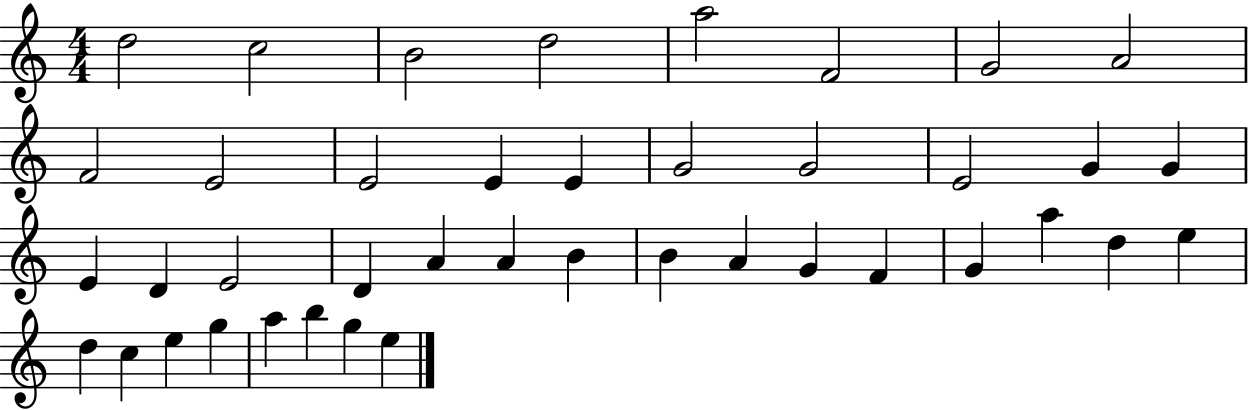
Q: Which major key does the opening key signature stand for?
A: C major